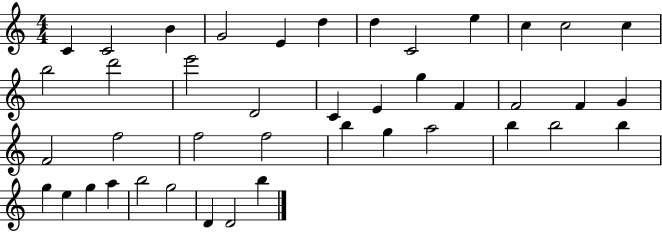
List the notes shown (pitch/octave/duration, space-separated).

C4/q C4/h B4/q G4/h E4/q D5/q D5/q C4/h E5/q C5/q C5/h C5/q B5/h D6/h E6/h D4/h C4/q E4/q G5/q F4/q F4/h F4/q G4/q F4/h F5/h F5/h F5/h B5/q G5/q A5/h B5/q B5/h B5/q G5/q E5/q G5/q A5/q B5/h G5/h D4/q D4/h B5/q